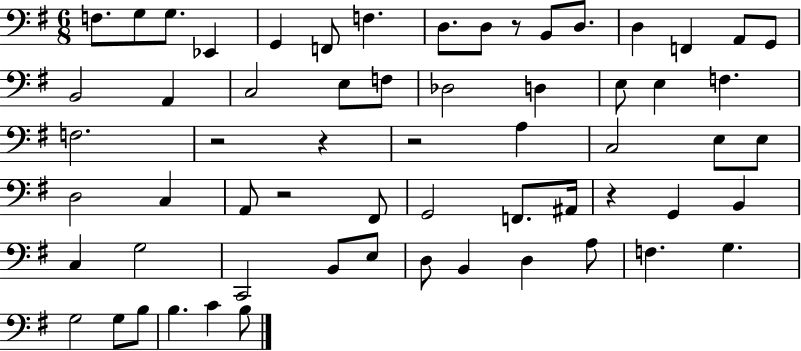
{
  \clef bass
  \numericTimeSignature
  \time 6/8
  \key g \major
  f8. g8 g8. ees,4 | g,4 f,8 f4. | d8. d8 r8 b,8 d8. | d4 f,4 a,8 g,8 | \break b,2 a,4 | c2 e8 f8 | des2 d4 | e8 e4 f4. | \break f2. | r2 r4 | r2 a4 | c2 e8 e8 | \break d2 c4 | a,8 r2 fis,8 | g,2 f,8. ais,16 | r4 g,4 b,4 | \break c4 g2 | c,2 b,8 e8 | d8 b,4 d4 a8 | f4. g4. | \break g2 g8 b8 | b4. c'4 b8 | \bar "|."
}